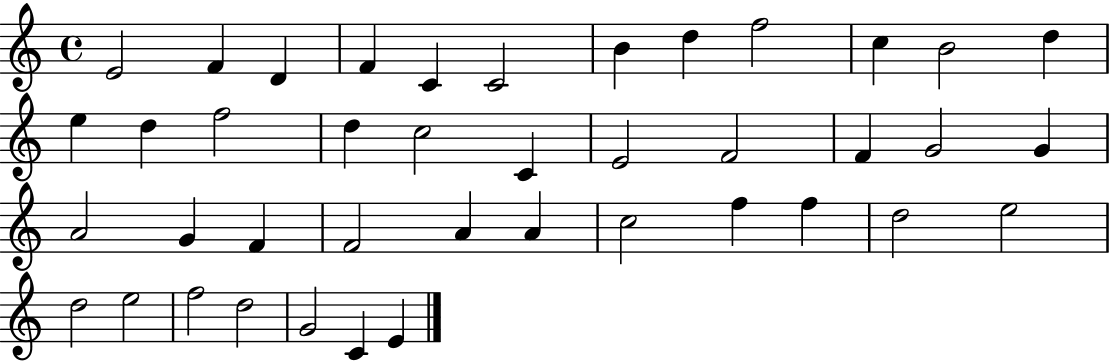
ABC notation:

X:1
T:
M:C
L:1/8
K:C
E4 F2 D2 | F2 C2 C4 | B2 d2 f4 | c2 B4 d2 |
e2 d2 f4 | d2 c4 C2 | E4 F4 | F2 G4 G2 |
A4 G2 F2 | F4 A2 A2 | c4 f2 f2 | d4 e4 |
d4 e4 | f4 d4 | G4 C2 E2 |]